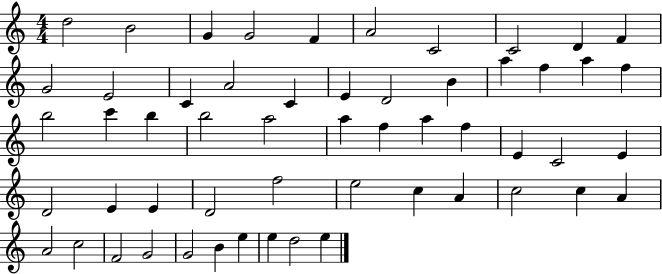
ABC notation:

X:1
T:
M:4/4
L:1/8
K:C
d4 B4 | G2 G4 F2 | A4 C4 | C4 D2 F2 |
G4 E4 | C2 A4 C2 | E2 D4 B2 | a2 f2 a2 f2 |
b4 c'2 b2 | b4 a4 | a2 f2 a2 f2 | E2 C4 E2 |
D4 E2 E2 | D4 f4 | e4 c2 A2 | c4 c2 A2 |
A4 c4 | F4 G4 | G4 B2 e2 | e2 d4 e2 |]